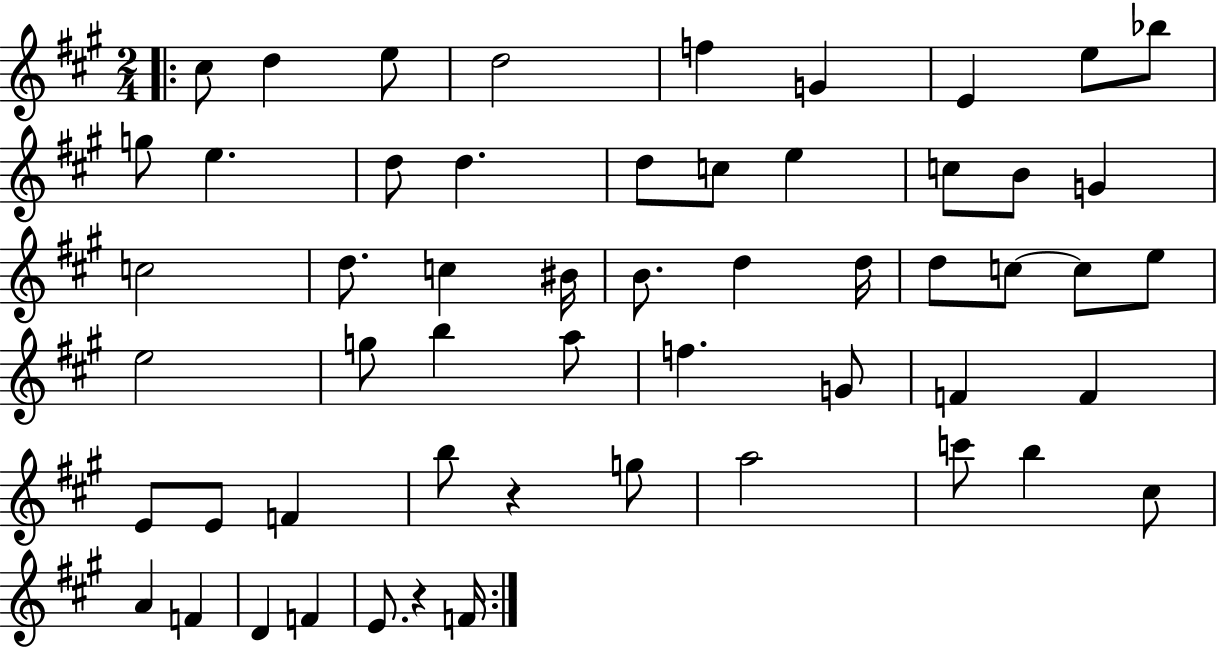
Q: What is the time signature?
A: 2/4